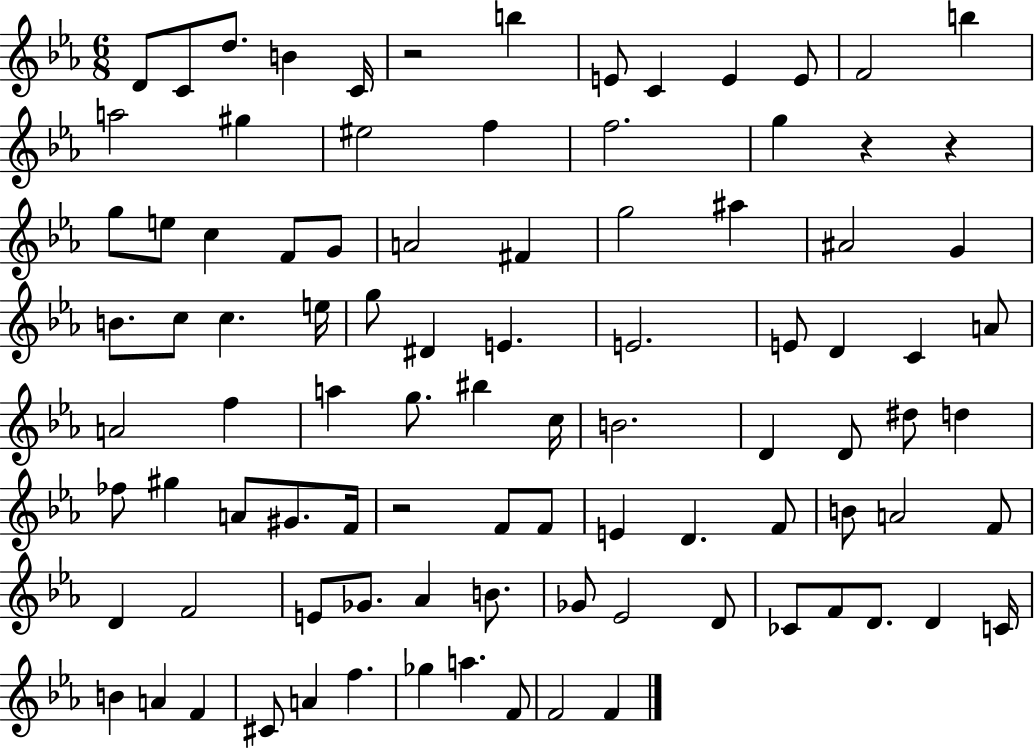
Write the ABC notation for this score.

X:1
T:
M:6/8
L:1/8
K:Eb
D C d3/2 =B2 C/2 | z4 =b2 | =E C2 =E2 =E | F4 =b2 |
=a4 ^g2 | ^e4 f2 | f6 | g2 z2 z2 |
g =e c2 F G | =A4 ^F2 | g4 ^a2 | ^A4 G2 |
=B3/2 c c3 =e/2 | g ^D2 =E3 | =E6 | =E D2 C2 =A |
=A4 f2 | =a2 g3/2 ^b2 c/2 | =B6 | D2 D ^d =d2 |
_f ^g2 =A ^G3/2 =F/2 | z4 F F | =E2 D3 F | =B =A4 F |
D2 F4 | =E _G3/2 A2 =B3/2 | _G E4 D | _C F D3/2 D2 =C/2 |
=B2 =A2 F2 | ^C =A2 f3 | _g2 =a3 F | F4 F2 |]